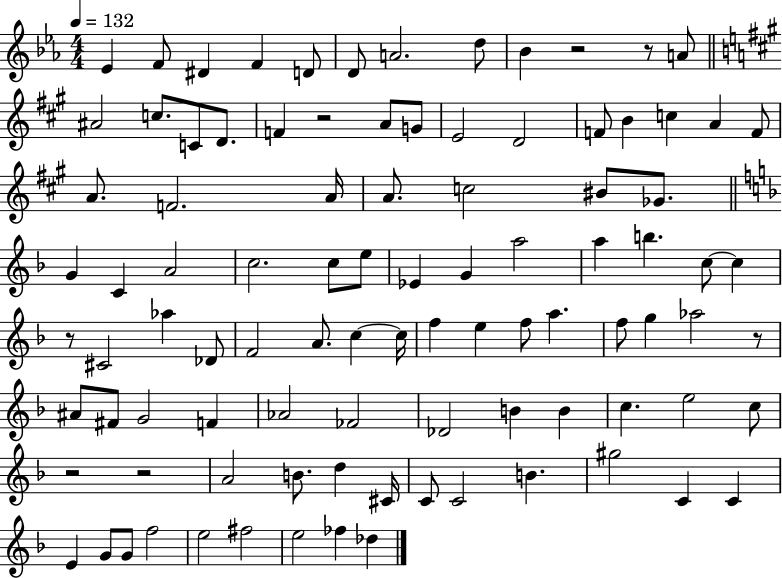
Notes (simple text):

Eb4/q F4/e D#4/q F4/q D4/e D4/e A4/h. D5/e Bb4/q R/h R/e A4/e A#4/h C5/e. C4/e D4/e. F4/q R/h A4/e G4/e E4/h D4/h F4/e B4/q C5/q A4/q F4/e A4/e. F4/h. A4/s A4/e. C5/h B#4/e Gb4/e. G4/q C4/q A4/h C5/h. C5/e E5/e Eb4/q G4/q A5/h A5/q B5/q. C5/e C5/q R/e C#4/h Ab5/q Db4/e F4/h A4/e. C5/q C5/s F5/q E5/q F5/e A5/q. F5/e G5/q Ab5/h R/e A#4/e F#4/e G4/h F4/q Ab4/h Fb4/h Db4/h B4/q B4/q C5/q. E5/h C5/e R/h R/h A4/h B4/e. D5/q C#4/s C4/e C4/h B4/q. G#5/h C4/q C4/q E4/q G4/e G4/e F5/h E5/h F#5/h E5/h Fb5/q Db5/q